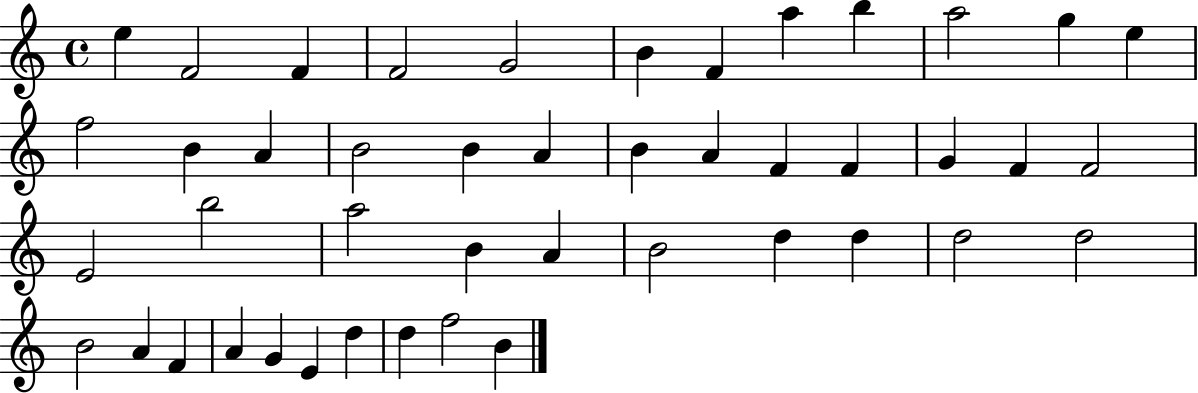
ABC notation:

X:1
T:
M:C
L:1/8
K:C
e2 F4 F2 | F4 G4 | B2 F2 a2 b2 | a4 g2 e2 |
f4 B2 A2 | B4 B2 A2 | B2 A2 F2 F2 | G2 F2 F4 |
E4 b4 | a4 B2 A2 | B4 d2 d2 | d4 d4 |
B4 A2 F2 | A2 G2 E2 d2 | d2 f4 B2 |]